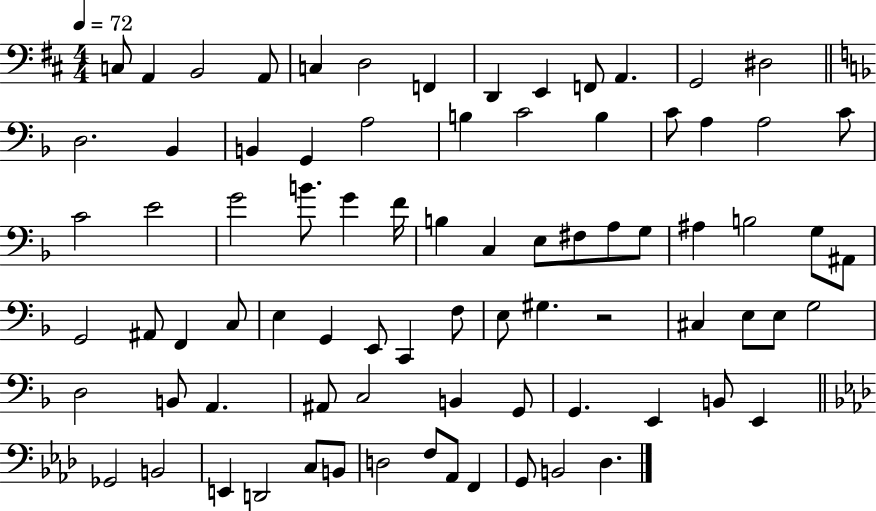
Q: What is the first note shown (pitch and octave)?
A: C3